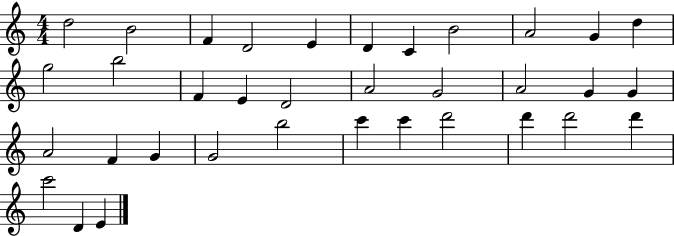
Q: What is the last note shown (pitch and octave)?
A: E4